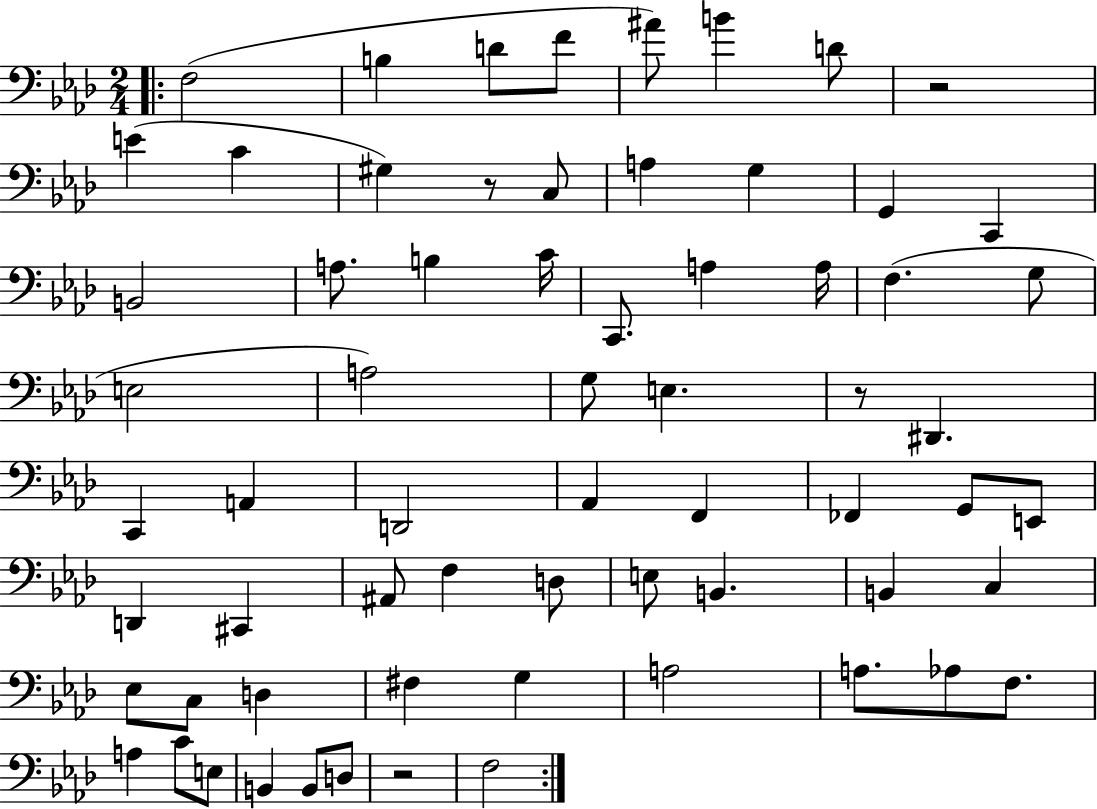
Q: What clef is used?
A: bass